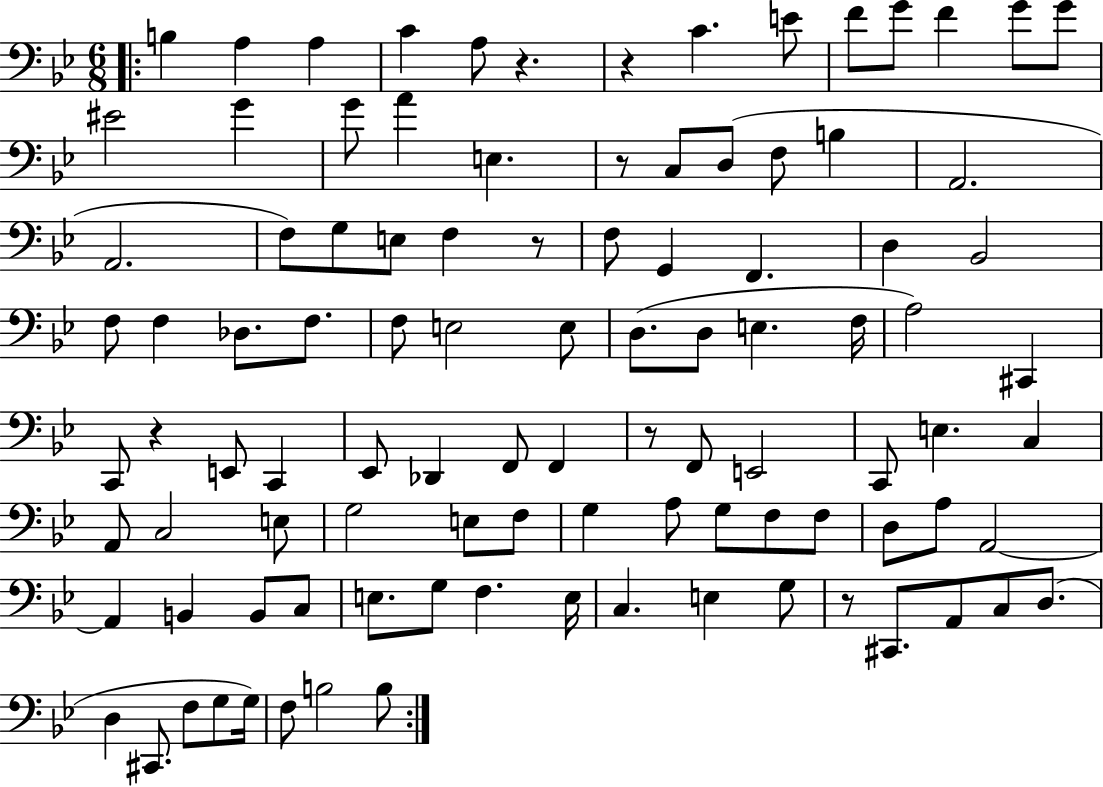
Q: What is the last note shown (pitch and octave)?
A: B3